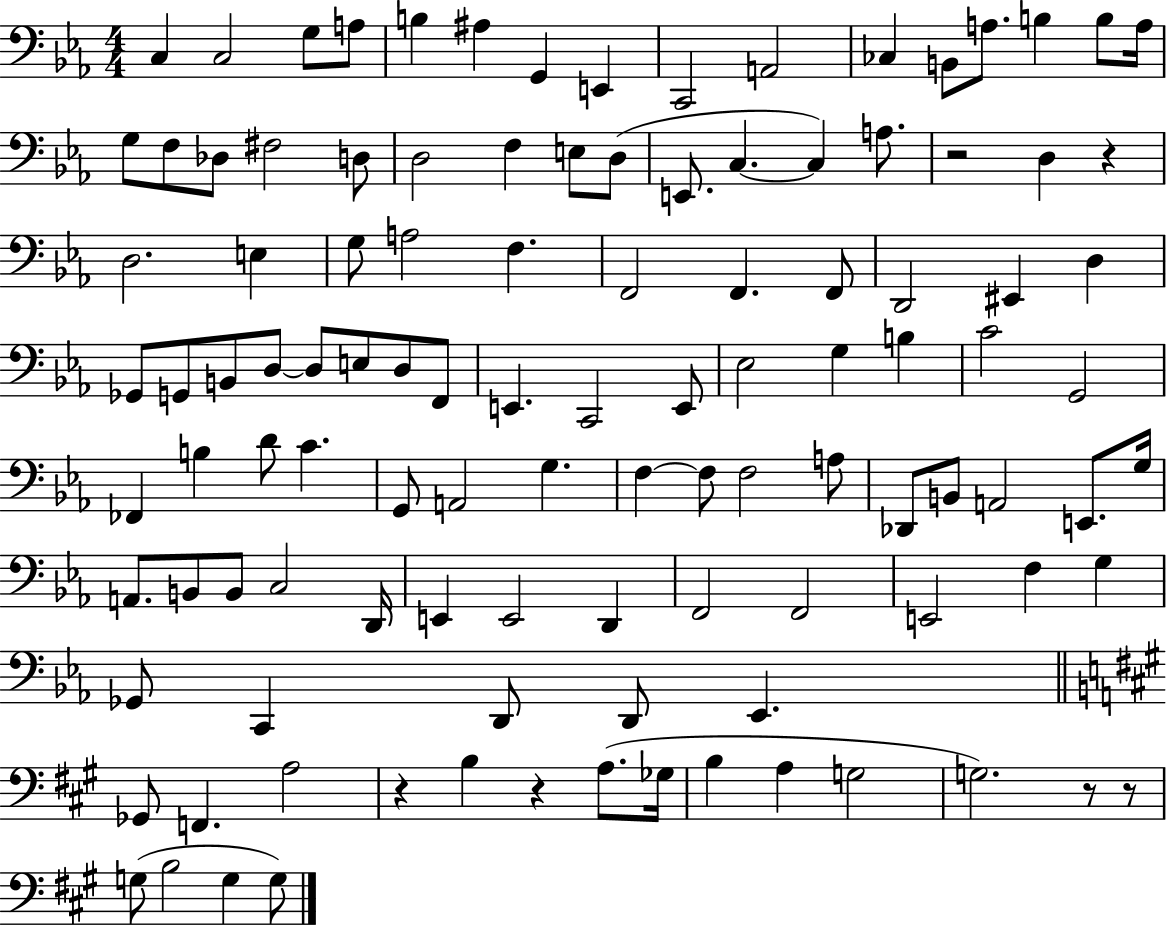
{
  \clef bass
  \numericTimeSignature
  \time 4/4
  \key ees \major
  c4 c2 g8 a8 | b4 ais4 g,4 e,4 | c,2 a,2 | ces4 b,8 a8. b4 b8 a16 | \break g8 f8 des8 fis2 d8 | d2 f4 e8 d8( | e,8. c4.~ c4) a8. | r2 d4 r4 | \break d2. e4 | g8 a2 f4. | f,2 f,4. f,8 | d,2 eis,4 d4 | \break ges,8 g,8 b,8 d8~ d8 e8 d8 f,8 | e,4. c,2 e,8 | ees2 g4 b4 | c'2 g,2 | \break fes,4 b4 d'8 c'4. | g,8 a,2 g4. | f4~ f8 f2 a8 | des,8 b,8 a,2 e,8. g16 | \break a,8. b,8 b,8 c2 d,16 | e,4 e,2 d,4 | f,2 f,2 | e,2 f4 g4 | \break ges,8 c,4 d,8 d,8 ees,4. | \bar "||" \break \key a \major ges,8 f,4. a2 | r4 b4 r4 a8.( ges16 | b4 a4 g2 | g2.) r8 r8 | \break g8( b2 g4 g8) | \bar "|."
}